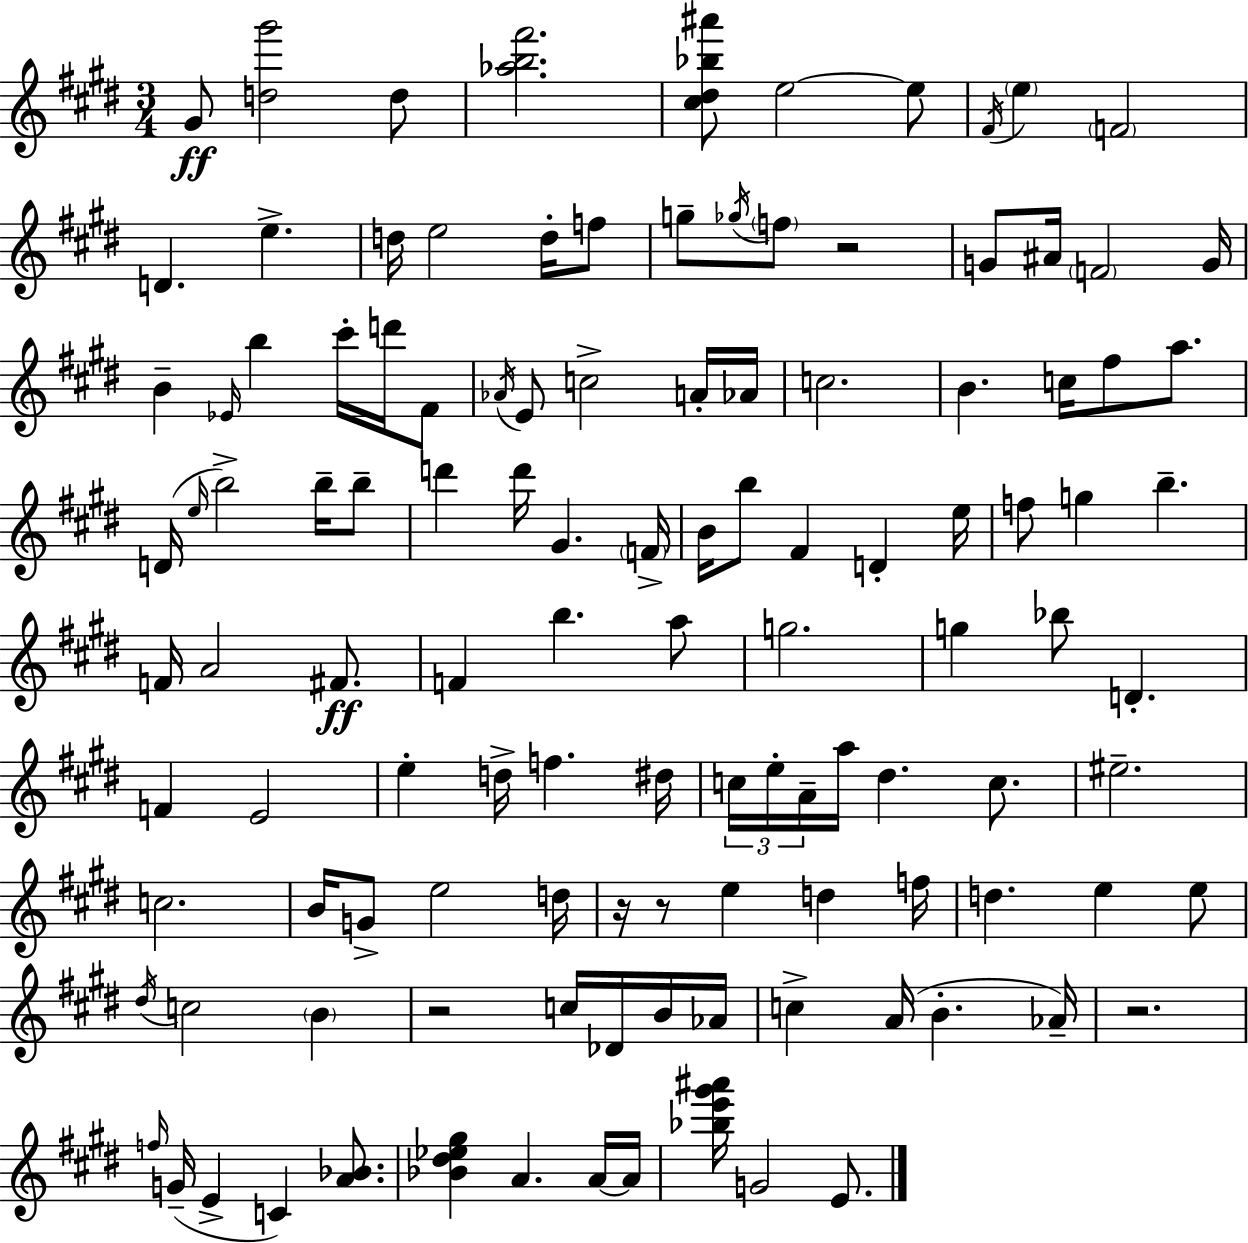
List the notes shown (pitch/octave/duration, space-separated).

G#4/e [D5,G#6]/h D5/e [Ab5,B5,F#6]/h. [C#5,D#5,Bb5,A#6]/e E5/h E5/e {F#4/s} E5/q F4/h D4/q. E5/q. D5/s E5/h D5/s F5/e G5/e {Gb5/s} F5/e R/h G4/e A#4/s F4/h G4/s B4/q {Eb4/s} B5/q C#6/s D6/s F#4/e {Ab4/s} E4/e C5/h A4/s Ab4/s C5/h. B4/q. C5/s F#5/e A5/e. D4/s {E5/s} B5/h B5/s B5/e D6/q D6/s G#4/q. F4/s B4/s B5/e F#4/q D4/q E5/s F5/e G5/q B5/q. F4/s A4/h F#4/e. F4/q B5/q. A5/e G5/h. G5/q Bb5/e D4/q. F4/q E4/h E5/q D5/s F5/q. D#5/s 3(C5/s E5/s A4/s) A5/s D#5/q. C5/e. E#5/h. C5/h. B4/s G4/e E5/h D5/s R/s R/e E5/q D5/q F5/s D5/q. E5/q E5/e {D#5/s} C5/h B4/q R/h C5/s Db4/s B4/s Ab4/s C5/q A4/s B4/q. Ab4/s R/h. {F5/s} G4/s E4/q C4/q [A4,Bb4]/e. [Bb4,D#5,Eb5,G#5]/q A4/q. A4/s A4/s [Bb5,E6,G#6,A#6]/s G4/h E4/e.